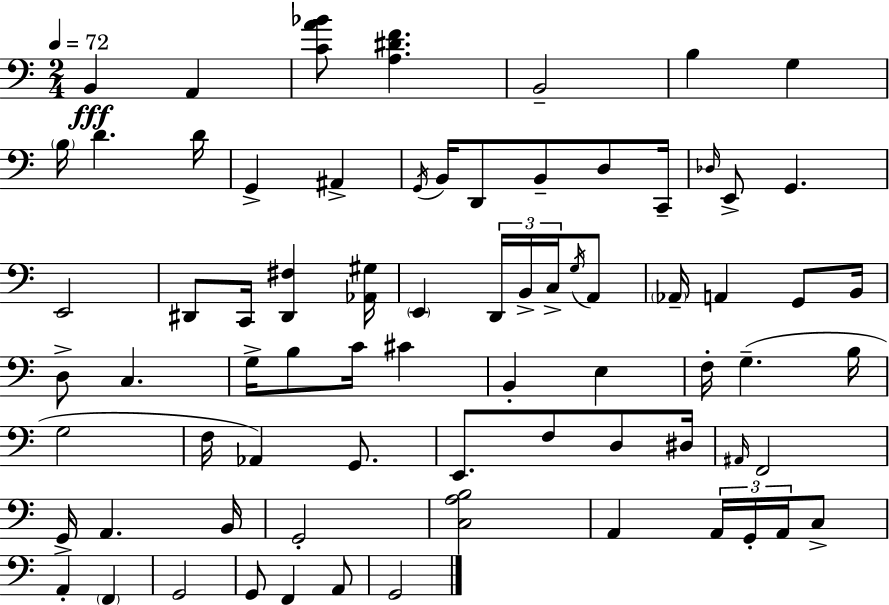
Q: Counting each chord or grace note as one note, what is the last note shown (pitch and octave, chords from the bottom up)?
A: G2